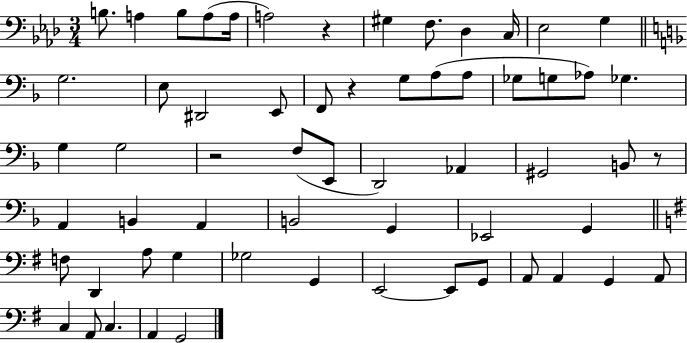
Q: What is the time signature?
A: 3/4